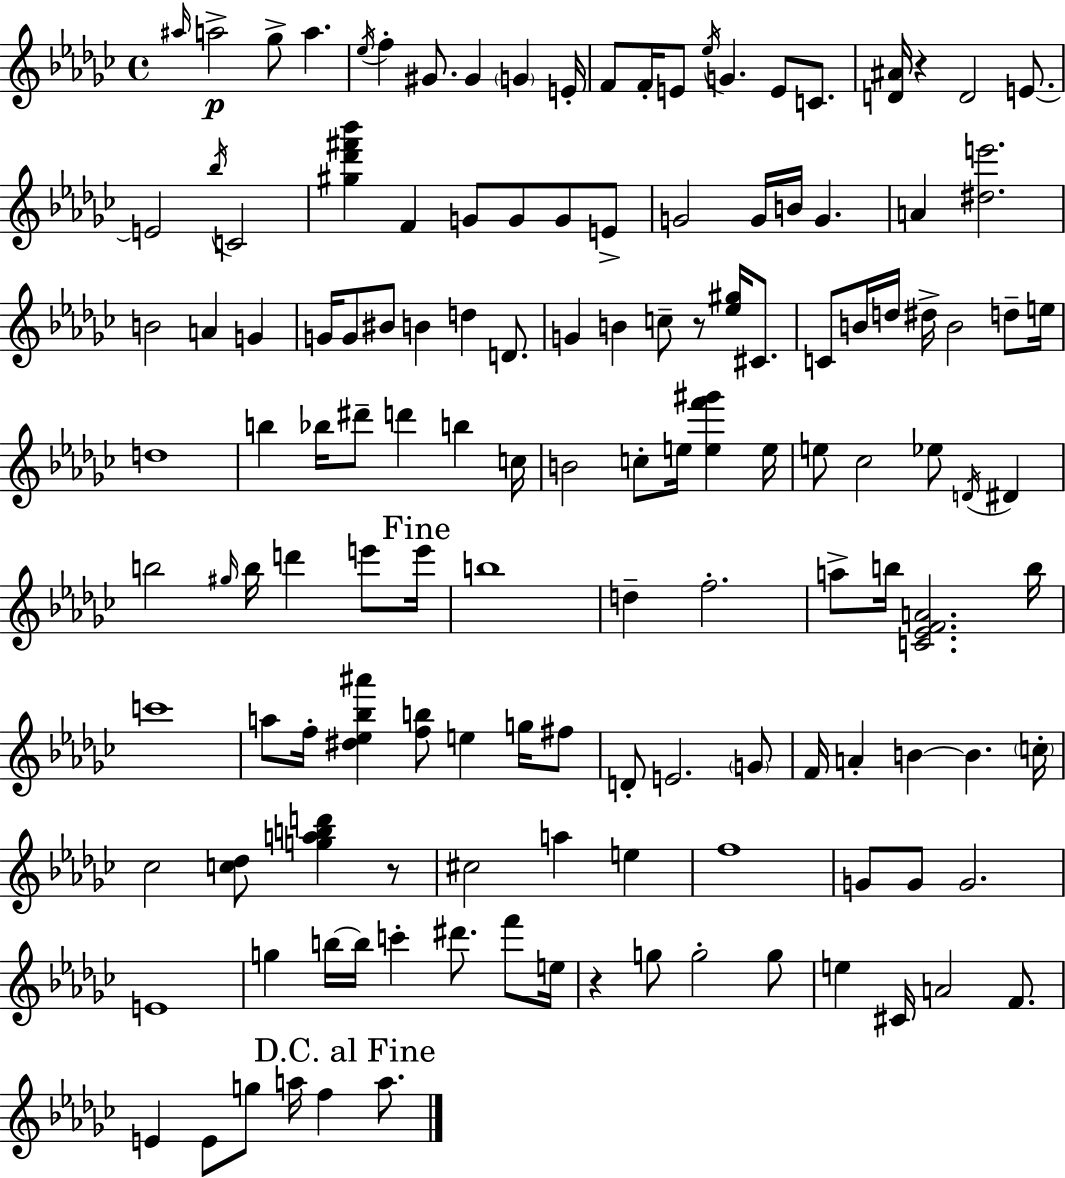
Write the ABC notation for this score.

X:1
T:
M:C
L:1/8
K:Ebm
{^a/2} !p!!accent!=a4 !accent!g =a3 | {/e/2} .f2 ^G3/2 ^G2 =G2 .=E/2 | F .F/2 =E {/_e/2} =G3 =E =C3/2 | [=D^A]/2 z2 =D4 =E3/2- |
=E4 {/b/2} =C4 | [^gd'^f'b']2 =F2 =G =G =G !accent!=E | =G4 =G/2 =B/2 =G3 | =A2 [^d=e']6 |
=B4 =A2 =G2 | =G/2 =G ^B =B2 =d2 =D3/2 | =G2 =B2 !tenuto!=c z [e^g]/2 ^C3/2 | =C =B/2 =d/2 !accent!^d/2 =B4 !tenuto!=d =e/2 |
=d8 | =b2 _b/2 !tenuto!^d' =d'2 =b2 =c/2 | =B4 .=c =e/2 [=ef'^g']2 =e/2 | =e c4 _e {/=D/2} ^D2 |
=b4 {^g/2} =b/2 =d'2 =e' =e'/2 "^Fine"| =b8 | !tenuto!=d2 .f6 | !accent!=a =b/2 [=CEF=A]6 =b/2 |
=c'8 | =a .f/2 [^deb^a']2 [f=b] =e2 =g/2 ^f | .=D =E6 =G | F/2 .=A2 =B2- =B3 .=c/2 |
c4 [=cd] [=g=a=b=d']2 z | ^c4 =a2 =e2 | f8 | =G =G =G6 |
=E8 | =g2 =b/2- =b/2 .=c'2 ^d'3/2 f' =e/2 | z2 =g .=g4 =g | =e2 ^C/2 =A4 F3/2 |
=E2 =E =g =a/2 f2 =a3/2 "^D.C. al Fine"|]